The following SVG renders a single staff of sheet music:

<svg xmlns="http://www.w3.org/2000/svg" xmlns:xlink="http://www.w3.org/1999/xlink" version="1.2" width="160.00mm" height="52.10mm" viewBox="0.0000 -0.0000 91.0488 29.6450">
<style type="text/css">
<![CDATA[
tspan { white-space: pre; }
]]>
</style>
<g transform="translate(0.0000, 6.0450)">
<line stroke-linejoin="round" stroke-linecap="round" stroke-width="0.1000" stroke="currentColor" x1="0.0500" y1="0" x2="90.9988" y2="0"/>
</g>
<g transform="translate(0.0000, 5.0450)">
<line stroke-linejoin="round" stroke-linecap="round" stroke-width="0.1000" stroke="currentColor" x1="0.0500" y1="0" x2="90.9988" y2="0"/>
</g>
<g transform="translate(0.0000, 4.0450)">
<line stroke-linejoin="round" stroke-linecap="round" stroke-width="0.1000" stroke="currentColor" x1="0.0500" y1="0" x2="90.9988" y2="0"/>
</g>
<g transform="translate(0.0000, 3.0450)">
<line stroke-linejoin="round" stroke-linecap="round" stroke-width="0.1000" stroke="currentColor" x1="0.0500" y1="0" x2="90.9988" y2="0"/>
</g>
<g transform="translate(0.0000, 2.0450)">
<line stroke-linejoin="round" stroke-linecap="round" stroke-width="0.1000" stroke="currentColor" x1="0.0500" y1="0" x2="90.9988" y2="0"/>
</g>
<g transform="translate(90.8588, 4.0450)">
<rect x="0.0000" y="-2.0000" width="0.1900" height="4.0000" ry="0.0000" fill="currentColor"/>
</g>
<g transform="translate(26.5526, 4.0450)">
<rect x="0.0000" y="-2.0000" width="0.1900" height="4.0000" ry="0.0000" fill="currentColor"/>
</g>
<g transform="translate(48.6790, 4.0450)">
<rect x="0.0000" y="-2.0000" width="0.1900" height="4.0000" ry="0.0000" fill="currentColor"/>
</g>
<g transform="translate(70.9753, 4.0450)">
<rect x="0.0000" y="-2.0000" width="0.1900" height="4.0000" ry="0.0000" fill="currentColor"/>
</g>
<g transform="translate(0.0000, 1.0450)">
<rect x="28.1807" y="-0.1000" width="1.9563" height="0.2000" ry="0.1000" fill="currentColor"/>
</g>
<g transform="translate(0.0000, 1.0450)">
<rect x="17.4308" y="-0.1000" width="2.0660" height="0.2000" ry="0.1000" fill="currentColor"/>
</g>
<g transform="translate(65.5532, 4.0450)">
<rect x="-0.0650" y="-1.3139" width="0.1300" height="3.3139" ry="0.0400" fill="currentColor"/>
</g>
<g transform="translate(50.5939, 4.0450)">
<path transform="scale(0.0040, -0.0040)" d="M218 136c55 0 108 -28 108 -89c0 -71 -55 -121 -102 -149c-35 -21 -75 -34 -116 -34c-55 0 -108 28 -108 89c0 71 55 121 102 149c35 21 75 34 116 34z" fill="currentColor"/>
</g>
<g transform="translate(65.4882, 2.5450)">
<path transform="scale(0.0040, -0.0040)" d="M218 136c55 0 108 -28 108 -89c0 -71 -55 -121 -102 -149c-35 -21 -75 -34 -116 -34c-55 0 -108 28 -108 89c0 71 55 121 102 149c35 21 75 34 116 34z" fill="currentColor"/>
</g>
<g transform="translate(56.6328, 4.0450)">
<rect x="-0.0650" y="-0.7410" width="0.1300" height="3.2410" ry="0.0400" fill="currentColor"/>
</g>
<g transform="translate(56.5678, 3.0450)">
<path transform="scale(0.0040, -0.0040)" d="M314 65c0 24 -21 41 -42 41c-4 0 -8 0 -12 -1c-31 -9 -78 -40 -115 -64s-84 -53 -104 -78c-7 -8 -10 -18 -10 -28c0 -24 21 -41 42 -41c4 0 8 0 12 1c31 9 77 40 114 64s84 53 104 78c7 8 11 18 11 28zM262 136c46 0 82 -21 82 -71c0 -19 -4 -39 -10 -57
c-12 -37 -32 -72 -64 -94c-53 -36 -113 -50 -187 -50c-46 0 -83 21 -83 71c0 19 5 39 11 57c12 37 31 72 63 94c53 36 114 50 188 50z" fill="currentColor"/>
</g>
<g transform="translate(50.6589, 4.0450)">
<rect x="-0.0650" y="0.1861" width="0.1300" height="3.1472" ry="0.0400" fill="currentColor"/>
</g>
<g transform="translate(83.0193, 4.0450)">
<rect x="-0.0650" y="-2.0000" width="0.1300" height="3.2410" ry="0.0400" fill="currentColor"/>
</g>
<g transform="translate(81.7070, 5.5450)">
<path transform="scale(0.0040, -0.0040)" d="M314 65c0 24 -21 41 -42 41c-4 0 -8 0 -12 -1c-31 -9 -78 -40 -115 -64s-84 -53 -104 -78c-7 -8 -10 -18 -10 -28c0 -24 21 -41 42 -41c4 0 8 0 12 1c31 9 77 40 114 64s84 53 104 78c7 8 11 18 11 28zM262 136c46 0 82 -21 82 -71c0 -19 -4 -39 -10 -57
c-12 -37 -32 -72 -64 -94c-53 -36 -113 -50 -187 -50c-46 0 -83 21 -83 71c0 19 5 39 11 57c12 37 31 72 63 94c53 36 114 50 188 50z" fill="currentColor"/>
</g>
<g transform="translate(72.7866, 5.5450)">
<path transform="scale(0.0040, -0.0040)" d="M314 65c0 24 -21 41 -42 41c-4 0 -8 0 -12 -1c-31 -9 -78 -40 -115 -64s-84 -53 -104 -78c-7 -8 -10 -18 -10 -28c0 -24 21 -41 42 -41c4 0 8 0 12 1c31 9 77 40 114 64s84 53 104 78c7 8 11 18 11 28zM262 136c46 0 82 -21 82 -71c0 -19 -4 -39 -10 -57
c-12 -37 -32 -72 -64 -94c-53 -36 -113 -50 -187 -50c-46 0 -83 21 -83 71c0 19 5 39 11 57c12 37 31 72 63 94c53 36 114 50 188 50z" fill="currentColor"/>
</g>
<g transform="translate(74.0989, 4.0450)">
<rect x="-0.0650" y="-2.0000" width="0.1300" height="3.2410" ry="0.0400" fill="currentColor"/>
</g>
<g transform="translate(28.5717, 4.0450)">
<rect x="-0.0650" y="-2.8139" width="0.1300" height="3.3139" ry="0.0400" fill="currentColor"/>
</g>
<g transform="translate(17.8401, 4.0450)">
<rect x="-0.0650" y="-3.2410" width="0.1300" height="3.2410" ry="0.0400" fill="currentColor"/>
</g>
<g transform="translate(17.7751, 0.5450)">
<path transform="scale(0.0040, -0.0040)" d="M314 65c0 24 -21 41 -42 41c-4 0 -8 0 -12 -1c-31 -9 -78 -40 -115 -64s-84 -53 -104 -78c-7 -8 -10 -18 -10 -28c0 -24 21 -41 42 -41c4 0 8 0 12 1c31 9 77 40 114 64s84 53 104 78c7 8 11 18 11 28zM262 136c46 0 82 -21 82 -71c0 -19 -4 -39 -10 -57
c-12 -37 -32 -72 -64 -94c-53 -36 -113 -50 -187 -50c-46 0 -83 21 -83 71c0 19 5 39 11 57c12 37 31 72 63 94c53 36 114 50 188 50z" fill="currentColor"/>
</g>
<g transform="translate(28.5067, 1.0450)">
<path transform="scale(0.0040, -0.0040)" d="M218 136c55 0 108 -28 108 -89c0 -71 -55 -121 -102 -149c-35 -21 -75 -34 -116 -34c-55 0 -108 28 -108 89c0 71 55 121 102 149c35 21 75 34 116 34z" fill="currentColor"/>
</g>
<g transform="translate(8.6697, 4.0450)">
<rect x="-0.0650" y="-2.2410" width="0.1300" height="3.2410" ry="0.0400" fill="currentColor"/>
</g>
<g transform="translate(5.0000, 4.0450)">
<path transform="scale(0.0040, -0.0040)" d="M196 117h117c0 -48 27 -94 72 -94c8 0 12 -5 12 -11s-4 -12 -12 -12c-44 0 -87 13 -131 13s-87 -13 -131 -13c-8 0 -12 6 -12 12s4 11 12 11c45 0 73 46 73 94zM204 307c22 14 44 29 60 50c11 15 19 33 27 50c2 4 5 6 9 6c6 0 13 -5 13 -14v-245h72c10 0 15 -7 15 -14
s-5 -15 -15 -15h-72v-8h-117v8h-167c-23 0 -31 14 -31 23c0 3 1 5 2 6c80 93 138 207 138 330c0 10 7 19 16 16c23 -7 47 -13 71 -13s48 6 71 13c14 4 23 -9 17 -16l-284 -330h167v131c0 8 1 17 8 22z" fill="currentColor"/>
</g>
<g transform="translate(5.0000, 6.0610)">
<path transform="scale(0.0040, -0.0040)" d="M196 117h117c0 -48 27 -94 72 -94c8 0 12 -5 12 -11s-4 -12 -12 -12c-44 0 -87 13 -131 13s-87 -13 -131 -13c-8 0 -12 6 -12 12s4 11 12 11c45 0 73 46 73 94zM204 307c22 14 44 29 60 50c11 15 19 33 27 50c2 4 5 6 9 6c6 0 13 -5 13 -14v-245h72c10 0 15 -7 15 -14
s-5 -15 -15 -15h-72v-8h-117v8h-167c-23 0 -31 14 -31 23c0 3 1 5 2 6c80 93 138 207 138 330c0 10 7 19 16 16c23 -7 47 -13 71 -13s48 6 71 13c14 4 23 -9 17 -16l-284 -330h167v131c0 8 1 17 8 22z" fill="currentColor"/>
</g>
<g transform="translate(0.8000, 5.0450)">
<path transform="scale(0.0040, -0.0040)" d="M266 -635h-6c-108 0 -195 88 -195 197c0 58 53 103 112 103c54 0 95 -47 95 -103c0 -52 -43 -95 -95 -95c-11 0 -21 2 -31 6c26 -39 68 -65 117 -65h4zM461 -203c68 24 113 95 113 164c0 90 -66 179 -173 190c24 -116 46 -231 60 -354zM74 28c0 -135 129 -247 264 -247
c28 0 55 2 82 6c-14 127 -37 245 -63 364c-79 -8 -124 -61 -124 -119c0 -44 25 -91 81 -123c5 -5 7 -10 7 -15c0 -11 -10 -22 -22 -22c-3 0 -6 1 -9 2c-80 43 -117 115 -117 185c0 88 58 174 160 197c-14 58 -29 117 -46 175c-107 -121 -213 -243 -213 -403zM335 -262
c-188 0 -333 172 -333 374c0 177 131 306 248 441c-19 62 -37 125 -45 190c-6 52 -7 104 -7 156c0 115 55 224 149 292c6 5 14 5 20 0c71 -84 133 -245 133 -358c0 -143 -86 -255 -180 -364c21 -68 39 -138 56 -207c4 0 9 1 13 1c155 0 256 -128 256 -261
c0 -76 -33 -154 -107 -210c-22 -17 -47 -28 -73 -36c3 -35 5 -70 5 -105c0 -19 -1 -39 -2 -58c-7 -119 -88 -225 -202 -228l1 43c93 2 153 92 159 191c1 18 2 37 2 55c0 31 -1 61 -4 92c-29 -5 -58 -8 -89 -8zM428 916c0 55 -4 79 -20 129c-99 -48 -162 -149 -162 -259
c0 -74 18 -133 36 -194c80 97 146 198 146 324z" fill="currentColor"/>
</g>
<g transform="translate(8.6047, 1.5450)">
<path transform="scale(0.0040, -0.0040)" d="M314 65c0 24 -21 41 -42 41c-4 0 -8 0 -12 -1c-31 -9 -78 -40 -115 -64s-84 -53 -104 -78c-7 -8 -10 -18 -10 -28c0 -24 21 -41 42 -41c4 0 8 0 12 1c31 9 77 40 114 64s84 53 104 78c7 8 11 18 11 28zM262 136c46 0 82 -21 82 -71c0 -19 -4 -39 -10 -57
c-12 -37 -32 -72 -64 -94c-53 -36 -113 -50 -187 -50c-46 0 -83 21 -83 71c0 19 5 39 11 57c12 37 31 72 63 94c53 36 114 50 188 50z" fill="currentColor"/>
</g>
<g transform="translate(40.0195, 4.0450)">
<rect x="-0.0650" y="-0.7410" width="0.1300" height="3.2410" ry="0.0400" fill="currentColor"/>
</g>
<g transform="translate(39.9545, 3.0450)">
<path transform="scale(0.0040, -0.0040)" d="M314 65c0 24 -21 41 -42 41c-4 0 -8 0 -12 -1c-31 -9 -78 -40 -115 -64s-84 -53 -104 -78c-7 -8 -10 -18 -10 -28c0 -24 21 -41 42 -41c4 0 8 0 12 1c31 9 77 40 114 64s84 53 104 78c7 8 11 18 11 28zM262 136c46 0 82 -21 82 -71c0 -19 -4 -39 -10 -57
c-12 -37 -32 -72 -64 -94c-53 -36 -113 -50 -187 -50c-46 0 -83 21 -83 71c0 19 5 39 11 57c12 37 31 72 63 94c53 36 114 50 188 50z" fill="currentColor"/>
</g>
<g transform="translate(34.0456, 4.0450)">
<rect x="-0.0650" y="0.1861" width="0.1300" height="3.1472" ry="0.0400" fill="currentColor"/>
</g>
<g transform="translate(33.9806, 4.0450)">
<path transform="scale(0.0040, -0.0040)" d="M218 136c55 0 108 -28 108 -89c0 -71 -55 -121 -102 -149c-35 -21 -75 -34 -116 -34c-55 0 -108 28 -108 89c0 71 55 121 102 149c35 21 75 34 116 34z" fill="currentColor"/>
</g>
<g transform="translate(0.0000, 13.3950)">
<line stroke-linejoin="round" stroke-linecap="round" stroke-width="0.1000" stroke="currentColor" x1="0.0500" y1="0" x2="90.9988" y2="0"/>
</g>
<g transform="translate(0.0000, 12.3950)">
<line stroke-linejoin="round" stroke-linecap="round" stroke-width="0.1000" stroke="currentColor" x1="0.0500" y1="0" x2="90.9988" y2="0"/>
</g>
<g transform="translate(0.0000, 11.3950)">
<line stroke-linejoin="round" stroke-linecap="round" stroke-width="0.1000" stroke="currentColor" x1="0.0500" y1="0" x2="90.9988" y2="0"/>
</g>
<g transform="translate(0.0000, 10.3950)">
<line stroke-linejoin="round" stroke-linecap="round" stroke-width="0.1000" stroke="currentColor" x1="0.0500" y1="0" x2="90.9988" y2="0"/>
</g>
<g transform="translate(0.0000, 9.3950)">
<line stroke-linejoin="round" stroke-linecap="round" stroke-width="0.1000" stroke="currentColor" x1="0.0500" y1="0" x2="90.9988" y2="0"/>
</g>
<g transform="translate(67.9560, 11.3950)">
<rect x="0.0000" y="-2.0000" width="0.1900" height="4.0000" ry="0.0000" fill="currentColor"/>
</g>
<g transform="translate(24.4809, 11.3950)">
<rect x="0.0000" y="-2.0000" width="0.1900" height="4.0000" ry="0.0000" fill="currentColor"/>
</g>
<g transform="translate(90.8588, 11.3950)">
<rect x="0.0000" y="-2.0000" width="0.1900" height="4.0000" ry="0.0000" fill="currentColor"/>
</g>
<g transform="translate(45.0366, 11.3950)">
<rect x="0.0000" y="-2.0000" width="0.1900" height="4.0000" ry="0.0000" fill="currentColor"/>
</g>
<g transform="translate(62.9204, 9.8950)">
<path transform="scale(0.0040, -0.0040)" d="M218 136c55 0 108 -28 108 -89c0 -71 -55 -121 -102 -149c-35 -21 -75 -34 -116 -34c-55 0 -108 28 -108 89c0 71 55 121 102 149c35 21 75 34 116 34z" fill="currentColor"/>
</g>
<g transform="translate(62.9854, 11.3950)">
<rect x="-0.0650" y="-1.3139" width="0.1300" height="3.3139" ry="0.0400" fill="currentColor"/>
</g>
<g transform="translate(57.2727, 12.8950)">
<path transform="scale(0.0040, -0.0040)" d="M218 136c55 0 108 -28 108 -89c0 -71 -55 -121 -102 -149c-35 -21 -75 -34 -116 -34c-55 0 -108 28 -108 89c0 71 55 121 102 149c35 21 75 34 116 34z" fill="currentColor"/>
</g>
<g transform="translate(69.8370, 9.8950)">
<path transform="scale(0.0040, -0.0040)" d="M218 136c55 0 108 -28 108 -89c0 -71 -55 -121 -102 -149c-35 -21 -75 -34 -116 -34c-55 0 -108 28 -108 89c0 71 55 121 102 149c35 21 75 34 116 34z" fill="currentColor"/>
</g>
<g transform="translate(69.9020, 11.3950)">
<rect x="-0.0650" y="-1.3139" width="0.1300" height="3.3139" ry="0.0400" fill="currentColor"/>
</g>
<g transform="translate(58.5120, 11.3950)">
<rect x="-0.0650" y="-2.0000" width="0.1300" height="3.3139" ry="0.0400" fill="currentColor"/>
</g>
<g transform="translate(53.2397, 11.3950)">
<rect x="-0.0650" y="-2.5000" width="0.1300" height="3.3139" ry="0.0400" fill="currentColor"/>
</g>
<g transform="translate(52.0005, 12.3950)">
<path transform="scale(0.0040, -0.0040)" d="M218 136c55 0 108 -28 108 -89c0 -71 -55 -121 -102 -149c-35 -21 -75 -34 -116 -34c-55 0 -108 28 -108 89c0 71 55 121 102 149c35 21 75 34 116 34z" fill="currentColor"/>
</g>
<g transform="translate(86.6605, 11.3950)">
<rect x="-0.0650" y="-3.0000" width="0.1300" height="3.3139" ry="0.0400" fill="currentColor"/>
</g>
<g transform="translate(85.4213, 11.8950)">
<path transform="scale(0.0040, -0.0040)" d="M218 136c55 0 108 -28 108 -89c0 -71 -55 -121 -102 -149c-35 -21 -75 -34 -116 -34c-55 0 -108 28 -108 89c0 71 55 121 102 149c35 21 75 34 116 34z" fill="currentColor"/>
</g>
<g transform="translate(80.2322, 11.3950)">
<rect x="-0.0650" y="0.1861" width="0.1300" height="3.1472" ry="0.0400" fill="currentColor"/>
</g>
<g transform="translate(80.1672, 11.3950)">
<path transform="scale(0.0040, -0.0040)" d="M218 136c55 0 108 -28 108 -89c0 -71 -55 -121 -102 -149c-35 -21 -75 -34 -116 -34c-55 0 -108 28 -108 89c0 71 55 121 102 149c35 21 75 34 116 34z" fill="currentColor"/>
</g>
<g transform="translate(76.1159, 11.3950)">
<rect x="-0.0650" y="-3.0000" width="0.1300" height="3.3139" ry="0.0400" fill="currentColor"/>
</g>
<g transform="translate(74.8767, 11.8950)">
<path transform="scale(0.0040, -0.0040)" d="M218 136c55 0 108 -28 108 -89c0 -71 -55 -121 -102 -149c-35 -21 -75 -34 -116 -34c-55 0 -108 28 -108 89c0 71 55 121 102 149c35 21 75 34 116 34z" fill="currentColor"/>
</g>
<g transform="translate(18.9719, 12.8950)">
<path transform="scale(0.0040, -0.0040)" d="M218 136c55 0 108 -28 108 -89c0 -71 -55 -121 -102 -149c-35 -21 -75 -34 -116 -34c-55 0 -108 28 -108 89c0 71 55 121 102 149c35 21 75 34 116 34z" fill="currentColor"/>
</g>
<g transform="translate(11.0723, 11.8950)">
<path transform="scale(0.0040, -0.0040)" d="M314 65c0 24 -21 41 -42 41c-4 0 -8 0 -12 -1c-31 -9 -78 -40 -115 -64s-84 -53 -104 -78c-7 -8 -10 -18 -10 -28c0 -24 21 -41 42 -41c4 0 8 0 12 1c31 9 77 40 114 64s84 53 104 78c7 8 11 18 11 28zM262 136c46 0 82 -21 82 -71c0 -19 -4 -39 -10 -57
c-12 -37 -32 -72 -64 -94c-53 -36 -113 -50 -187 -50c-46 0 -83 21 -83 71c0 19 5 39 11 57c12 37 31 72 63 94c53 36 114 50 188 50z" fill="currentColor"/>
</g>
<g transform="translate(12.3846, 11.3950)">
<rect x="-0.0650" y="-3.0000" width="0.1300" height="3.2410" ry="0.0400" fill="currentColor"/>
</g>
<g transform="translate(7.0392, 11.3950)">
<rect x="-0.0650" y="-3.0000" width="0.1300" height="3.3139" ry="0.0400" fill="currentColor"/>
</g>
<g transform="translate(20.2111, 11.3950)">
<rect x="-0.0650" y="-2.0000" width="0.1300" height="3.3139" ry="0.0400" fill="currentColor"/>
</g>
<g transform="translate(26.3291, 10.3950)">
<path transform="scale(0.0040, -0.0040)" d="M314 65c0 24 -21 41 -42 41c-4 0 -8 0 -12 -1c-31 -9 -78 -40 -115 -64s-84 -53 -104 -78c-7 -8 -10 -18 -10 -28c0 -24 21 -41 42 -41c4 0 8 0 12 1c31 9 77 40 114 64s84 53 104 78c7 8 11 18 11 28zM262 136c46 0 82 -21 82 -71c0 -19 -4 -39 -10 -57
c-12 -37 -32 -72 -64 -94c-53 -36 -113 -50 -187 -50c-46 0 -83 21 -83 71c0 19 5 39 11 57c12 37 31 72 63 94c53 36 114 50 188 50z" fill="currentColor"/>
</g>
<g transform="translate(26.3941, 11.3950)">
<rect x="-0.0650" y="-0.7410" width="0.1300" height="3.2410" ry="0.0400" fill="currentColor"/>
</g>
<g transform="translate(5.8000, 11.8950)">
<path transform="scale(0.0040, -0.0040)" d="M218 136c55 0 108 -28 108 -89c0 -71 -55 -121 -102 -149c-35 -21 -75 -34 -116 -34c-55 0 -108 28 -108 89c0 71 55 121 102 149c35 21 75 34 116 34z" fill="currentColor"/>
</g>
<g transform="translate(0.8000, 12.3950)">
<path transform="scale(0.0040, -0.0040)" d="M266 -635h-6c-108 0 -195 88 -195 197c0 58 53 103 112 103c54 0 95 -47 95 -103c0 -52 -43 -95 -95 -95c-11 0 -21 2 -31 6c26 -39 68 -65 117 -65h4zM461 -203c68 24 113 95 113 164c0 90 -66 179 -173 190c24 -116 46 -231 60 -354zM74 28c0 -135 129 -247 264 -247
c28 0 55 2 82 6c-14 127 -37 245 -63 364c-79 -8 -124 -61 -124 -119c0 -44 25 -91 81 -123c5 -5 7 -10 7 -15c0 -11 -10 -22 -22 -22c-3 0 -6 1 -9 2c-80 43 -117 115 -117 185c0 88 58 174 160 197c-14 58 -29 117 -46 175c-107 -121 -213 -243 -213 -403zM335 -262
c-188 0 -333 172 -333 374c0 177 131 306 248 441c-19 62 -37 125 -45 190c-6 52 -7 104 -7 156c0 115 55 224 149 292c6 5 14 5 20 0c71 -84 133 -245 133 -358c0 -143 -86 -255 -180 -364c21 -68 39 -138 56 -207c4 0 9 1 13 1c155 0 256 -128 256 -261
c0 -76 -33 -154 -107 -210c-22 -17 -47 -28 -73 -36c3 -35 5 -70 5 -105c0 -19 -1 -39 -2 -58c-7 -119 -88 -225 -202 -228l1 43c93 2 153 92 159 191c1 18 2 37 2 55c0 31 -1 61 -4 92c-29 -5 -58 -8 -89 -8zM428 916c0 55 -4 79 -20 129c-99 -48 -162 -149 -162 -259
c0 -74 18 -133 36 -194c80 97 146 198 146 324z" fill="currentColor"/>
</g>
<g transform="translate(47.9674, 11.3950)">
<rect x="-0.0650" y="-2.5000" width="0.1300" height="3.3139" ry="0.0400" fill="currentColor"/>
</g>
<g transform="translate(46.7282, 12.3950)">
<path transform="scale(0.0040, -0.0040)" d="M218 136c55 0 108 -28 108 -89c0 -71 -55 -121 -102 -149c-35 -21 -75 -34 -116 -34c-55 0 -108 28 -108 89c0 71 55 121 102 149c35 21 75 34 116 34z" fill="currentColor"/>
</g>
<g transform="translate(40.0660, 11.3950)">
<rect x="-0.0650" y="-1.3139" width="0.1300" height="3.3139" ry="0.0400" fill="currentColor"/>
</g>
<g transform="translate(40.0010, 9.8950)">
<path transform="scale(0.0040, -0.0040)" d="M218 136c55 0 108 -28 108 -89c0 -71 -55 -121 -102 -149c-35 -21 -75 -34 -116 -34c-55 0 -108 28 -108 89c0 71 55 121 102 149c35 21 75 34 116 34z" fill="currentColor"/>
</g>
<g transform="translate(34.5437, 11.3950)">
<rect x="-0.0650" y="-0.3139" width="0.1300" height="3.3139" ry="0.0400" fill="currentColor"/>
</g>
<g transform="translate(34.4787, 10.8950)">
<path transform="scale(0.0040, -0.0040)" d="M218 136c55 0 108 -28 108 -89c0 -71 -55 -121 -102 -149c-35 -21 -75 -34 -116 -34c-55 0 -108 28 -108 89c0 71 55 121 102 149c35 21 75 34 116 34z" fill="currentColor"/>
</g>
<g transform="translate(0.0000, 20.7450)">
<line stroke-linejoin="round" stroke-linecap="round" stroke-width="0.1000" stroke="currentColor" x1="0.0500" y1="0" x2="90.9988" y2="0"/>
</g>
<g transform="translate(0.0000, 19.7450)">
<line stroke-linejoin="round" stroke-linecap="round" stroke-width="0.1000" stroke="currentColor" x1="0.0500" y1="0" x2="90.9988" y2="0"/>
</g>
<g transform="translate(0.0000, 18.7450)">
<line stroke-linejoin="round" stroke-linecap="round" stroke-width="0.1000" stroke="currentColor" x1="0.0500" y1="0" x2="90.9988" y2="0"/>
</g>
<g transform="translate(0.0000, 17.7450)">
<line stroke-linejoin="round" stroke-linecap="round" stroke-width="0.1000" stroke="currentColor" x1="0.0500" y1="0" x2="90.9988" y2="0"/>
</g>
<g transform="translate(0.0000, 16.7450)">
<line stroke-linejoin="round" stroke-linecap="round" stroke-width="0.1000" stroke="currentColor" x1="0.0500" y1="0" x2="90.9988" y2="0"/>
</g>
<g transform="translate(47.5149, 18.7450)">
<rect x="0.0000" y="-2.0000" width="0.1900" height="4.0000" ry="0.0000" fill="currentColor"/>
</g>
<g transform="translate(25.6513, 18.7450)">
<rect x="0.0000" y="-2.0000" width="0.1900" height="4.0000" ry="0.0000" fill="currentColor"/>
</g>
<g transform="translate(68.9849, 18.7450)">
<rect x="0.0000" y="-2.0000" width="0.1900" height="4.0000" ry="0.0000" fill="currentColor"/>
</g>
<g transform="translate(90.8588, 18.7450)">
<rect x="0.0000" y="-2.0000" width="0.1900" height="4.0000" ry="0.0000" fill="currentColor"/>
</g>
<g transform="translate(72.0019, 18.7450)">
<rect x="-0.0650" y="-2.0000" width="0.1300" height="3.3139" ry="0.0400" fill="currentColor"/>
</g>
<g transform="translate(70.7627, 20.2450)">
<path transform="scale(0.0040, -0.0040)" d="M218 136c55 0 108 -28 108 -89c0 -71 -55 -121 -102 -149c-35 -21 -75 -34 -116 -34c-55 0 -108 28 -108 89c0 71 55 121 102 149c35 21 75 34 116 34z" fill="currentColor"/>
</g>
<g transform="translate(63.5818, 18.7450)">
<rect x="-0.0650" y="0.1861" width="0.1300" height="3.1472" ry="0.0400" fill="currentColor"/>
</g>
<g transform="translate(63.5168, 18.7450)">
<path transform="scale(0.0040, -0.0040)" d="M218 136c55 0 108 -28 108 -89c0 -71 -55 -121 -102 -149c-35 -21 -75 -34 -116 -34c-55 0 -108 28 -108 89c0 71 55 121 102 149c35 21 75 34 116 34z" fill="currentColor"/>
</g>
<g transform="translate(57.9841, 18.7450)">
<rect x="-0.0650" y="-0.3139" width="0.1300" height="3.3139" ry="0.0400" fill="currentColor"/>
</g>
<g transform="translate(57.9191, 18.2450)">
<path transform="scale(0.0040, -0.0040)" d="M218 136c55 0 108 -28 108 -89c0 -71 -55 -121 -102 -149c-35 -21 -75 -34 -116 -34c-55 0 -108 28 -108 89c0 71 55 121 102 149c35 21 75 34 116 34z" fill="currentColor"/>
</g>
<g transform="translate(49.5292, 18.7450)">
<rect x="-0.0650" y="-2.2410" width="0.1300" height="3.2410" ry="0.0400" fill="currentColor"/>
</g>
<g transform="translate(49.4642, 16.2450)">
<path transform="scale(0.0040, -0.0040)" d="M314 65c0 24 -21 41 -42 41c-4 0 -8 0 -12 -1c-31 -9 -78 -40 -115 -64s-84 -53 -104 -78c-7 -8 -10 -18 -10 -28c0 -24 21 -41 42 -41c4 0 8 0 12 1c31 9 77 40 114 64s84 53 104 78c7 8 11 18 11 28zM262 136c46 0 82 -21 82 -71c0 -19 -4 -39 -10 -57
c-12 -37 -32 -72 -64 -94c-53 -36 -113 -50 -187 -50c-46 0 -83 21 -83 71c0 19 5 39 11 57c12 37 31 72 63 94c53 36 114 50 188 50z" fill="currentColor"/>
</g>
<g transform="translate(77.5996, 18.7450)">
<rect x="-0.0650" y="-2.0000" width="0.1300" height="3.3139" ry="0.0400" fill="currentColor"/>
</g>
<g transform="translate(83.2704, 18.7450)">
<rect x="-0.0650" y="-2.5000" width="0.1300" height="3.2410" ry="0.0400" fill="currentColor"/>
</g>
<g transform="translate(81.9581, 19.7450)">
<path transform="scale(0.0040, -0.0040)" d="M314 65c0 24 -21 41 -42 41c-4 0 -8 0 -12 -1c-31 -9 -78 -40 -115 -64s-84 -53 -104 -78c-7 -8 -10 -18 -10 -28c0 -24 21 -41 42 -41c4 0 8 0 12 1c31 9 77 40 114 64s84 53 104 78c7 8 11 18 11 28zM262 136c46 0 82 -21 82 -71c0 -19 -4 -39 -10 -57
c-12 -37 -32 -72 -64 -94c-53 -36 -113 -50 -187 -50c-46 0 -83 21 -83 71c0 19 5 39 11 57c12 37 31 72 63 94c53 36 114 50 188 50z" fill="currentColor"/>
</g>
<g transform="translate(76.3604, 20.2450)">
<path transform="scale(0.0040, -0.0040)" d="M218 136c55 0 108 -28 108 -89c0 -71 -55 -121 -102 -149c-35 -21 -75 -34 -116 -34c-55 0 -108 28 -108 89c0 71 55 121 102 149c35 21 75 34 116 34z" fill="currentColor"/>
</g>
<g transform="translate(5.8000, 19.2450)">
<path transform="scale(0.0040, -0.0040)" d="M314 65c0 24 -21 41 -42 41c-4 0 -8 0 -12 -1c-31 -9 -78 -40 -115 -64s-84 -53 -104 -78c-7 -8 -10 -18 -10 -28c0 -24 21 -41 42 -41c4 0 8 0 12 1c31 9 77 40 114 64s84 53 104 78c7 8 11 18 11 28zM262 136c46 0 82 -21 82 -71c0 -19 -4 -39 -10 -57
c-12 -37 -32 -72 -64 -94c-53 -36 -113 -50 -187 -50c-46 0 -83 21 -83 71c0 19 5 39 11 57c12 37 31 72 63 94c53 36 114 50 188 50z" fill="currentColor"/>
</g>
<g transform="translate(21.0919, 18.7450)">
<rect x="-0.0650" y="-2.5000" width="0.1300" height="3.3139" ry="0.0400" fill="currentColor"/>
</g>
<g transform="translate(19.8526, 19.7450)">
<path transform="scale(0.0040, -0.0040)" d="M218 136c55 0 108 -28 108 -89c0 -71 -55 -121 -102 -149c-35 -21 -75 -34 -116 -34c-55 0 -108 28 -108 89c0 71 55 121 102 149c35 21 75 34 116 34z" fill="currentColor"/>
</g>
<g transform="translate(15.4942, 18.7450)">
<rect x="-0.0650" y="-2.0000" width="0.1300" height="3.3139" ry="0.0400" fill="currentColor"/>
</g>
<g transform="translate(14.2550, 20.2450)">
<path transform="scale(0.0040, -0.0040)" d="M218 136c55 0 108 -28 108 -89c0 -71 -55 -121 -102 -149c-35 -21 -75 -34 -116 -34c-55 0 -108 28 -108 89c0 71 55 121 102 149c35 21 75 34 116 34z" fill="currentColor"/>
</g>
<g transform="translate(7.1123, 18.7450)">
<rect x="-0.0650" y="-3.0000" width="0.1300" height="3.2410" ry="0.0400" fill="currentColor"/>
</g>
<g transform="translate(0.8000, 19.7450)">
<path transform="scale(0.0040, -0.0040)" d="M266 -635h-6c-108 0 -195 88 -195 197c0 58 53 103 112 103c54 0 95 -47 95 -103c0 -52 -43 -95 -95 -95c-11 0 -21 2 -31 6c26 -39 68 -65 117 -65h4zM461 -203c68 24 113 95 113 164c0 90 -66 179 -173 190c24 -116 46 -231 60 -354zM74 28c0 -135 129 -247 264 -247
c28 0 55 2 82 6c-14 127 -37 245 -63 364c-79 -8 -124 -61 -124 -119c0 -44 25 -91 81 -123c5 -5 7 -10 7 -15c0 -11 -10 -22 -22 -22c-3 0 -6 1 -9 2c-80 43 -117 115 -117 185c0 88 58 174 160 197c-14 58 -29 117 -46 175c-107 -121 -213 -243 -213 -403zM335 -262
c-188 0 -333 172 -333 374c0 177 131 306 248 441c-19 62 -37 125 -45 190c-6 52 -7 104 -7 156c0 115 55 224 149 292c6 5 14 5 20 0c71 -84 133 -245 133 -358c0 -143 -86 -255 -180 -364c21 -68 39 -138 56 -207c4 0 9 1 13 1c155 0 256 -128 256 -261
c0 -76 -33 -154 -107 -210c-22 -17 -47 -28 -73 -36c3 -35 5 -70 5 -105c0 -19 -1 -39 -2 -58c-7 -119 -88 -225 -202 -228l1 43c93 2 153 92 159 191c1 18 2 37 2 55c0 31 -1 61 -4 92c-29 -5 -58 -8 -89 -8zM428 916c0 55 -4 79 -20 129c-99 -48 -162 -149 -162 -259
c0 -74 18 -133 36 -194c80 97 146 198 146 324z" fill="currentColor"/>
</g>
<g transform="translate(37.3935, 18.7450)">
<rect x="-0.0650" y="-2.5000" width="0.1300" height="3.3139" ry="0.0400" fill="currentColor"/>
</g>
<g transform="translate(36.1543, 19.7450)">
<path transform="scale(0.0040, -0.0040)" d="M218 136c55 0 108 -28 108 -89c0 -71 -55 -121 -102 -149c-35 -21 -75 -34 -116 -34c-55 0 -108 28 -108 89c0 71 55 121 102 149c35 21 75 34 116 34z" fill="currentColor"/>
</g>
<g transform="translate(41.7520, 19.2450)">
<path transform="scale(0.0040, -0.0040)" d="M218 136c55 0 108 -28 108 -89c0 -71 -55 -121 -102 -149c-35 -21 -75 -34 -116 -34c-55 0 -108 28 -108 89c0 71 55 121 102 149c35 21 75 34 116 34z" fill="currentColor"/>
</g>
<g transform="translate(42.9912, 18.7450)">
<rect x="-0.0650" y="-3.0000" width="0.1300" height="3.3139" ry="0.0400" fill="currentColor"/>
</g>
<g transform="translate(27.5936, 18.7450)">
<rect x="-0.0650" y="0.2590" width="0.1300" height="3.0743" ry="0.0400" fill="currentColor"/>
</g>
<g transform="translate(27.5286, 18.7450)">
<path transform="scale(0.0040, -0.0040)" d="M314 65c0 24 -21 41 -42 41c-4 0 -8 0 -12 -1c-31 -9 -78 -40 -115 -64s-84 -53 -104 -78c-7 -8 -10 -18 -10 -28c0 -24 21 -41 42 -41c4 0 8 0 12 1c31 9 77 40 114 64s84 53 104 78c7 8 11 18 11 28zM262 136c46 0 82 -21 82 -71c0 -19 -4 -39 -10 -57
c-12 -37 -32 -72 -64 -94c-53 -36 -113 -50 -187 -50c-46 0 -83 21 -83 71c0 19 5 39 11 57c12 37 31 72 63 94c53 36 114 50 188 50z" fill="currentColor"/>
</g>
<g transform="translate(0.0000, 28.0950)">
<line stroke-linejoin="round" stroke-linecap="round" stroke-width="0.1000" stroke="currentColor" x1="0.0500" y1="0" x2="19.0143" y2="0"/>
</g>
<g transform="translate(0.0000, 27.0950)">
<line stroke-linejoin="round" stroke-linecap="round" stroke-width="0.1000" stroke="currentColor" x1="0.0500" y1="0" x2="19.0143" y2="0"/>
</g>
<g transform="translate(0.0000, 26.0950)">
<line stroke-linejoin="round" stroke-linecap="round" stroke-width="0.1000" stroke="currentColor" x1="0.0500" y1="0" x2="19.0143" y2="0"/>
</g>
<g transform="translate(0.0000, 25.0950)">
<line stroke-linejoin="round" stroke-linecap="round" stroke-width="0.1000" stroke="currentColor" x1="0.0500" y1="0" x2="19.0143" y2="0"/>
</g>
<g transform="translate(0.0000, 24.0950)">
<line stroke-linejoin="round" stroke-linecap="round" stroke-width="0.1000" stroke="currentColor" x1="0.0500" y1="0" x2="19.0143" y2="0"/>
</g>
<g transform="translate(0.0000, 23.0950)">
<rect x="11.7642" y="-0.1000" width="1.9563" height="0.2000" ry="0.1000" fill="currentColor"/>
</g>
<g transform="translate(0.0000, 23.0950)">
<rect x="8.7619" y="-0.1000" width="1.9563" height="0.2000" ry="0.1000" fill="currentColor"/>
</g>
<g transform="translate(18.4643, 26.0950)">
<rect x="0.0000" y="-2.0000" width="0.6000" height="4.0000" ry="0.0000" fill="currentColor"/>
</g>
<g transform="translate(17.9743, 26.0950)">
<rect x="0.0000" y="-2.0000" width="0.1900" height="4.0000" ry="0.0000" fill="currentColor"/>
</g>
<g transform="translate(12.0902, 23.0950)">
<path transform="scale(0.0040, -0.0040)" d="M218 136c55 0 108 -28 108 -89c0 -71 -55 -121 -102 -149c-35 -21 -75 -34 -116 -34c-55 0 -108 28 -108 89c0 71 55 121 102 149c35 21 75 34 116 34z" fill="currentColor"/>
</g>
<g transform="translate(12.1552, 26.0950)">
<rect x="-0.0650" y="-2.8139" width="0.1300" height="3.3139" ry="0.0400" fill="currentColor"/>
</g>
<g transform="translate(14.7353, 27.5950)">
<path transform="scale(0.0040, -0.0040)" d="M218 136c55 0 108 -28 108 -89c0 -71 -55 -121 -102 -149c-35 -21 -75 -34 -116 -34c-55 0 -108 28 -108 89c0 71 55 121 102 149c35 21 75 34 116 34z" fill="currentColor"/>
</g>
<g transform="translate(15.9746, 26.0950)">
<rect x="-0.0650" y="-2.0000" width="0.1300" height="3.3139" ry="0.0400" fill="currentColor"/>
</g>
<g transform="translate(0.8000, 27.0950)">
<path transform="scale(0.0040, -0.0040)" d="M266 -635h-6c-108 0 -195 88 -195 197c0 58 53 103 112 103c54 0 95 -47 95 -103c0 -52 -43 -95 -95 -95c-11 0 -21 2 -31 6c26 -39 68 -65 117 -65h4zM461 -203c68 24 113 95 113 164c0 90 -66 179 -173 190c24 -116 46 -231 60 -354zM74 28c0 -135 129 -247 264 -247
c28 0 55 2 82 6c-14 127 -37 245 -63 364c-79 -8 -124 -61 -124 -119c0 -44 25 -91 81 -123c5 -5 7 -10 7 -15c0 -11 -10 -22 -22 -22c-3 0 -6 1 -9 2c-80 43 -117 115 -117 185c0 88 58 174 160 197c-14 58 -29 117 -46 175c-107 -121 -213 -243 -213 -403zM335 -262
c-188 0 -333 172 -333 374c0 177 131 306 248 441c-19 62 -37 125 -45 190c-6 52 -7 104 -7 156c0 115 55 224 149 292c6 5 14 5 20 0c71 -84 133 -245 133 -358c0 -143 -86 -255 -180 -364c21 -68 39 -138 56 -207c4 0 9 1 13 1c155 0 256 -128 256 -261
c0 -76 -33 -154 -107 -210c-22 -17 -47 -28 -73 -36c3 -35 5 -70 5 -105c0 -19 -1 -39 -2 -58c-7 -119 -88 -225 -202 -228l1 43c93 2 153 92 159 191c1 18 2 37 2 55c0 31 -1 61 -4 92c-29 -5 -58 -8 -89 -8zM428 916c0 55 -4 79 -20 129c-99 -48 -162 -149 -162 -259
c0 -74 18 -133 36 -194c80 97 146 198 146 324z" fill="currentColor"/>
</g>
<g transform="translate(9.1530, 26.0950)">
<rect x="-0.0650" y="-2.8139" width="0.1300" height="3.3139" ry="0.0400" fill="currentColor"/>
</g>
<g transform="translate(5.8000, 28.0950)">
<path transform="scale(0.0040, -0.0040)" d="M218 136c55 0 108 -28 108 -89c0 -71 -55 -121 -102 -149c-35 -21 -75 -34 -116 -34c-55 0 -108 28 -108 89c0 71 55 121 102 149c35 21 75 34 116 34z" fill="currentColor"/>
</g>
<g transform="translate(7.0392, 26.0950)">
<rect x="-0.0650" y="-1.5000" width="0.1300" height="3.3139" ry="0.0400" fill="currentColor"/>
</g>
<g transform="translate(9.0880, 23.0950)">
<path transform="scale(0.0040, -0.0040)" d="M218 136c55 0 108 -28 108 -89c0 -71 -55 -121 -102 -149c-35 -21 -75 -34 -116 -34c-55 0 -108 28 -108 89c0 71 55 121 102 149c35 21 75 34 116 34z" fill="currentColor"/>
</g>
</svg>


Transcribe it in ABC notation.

X:1
T:
M:4/4
L:1/8
K:C
g4 b4 | a2 B2 d4 | B2 d4 e2 | F4 F4 |
A2 A4 F2 | d4 c2 e2 | G2 G2 F2 e2 | e2 A2 B2 A2 |
A4 F2 G2 | B4 G2 A2 | g4 c2 B2 | F2 F2 G4 |
E2 a2 a2 F2 |]